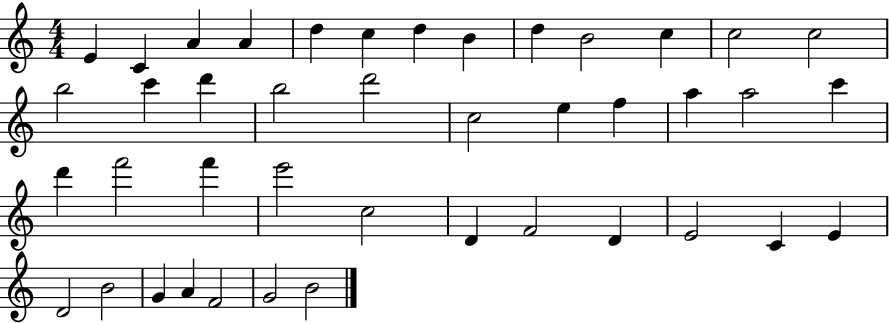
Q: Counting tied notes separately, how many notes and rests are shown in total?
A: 42